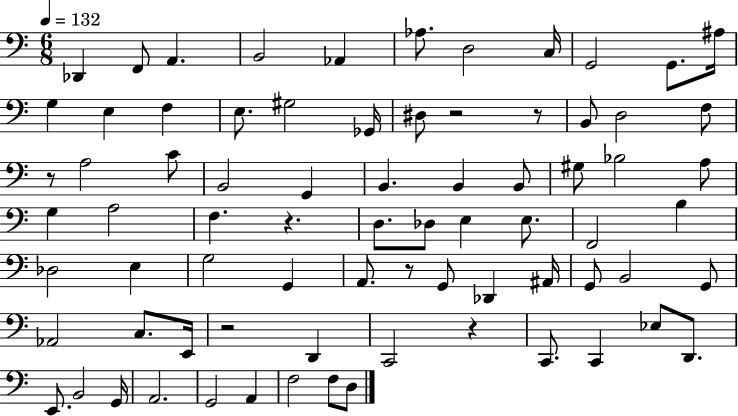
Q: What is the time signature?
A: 6/8